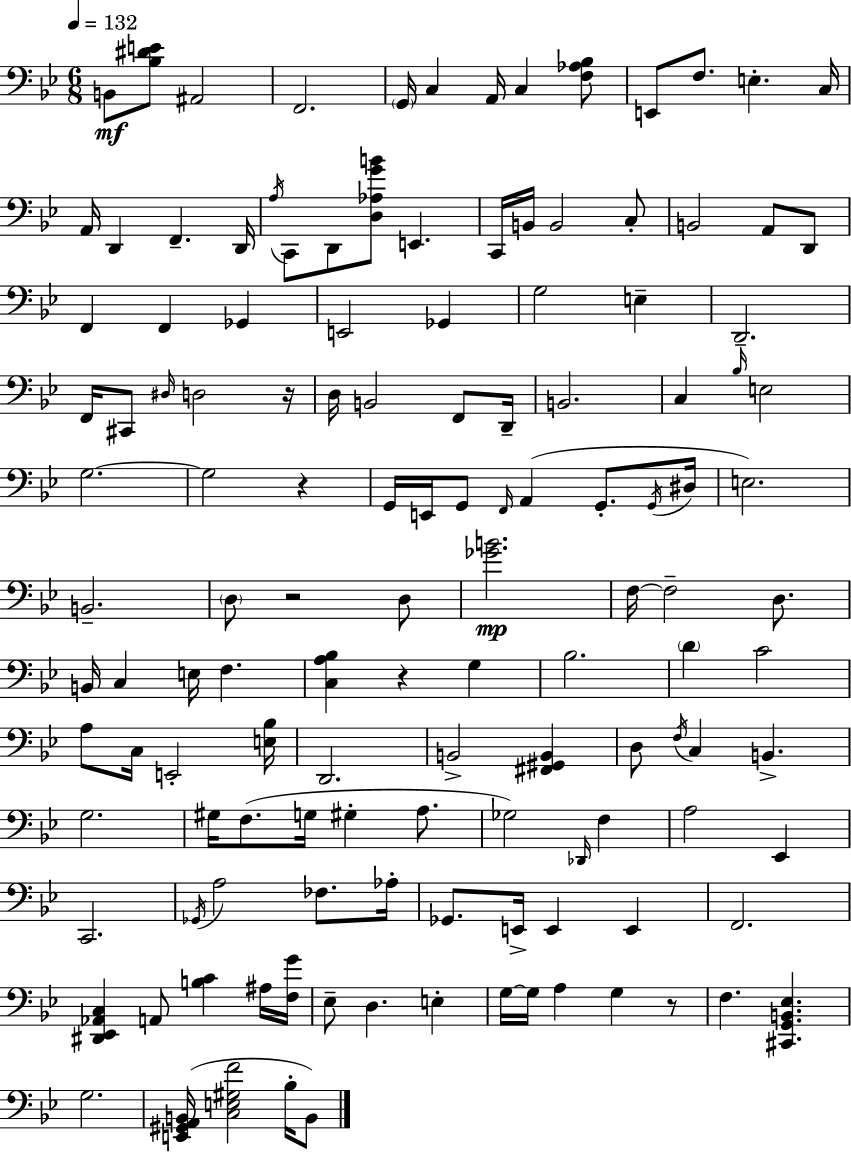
X:1
T:
M:6/8
L:1/8
Q:1/4=132
K:Bb clef=bass
!mf!=B,, [_B,^D=E] ^A,,4 | F,,6 | G,,/2 C,2 A,,/2 C,2 [F,_A,B,] | =E,, F,3/2 .=E,3 C,/2 |
A,,/2 D,,2 !tenuto!F,,3 D,,/2 | {/A,/2} C,, D,, [D,_A,G=B] =E,,3 | C,,/2 =B,,/2 =B,,4 .C, | =B,,4 A,, D,, |
F,,2 F,,2 _G,,2 | =E,,4 _G,,2 | G,4 !tenuto!=E,2 | !tenuto!D,,6 |
F,,/2 ^C,, {^D,/2} =D,4 z/2 | D,/2 =B,,4 F,, !tenuto!D,,/2 | =B,,6 | C,2 {B,/2} =E,4 |
G,6- | G,4 z2 | G,,/2 =E,,/2 G,, {F,,/2} (A,,2 .G,,3/2 {/G,,/2} ^D,/2 | =E,6) |
!tenuto!=B,,6 | D, z4 D, | !mp![_G=B]6 | F,/2- !tenuto!F,4 D,3/2 |
=B,,/2 C,2 =E,/2 F,3 | [C,A,B,]2 z2 G,2 | B,6 | D2 C4 |
A, C,/2 .=E,,4 [=E,B,]/2 | D,,6 | !accent!=B,,4 [^F,,^G,,=B,,]2 | D, {/F,/2} C,2 !accent!=B,,3 |
G,6 | ^G,/2 (F,3/2 =G,/2 .^G,2 A,3/2 | _G,4) {_D,,/2} F,2 | A,4 E,,2 |
C,,6 | {/_G,,/2} A,4 _F,3/2 ._A,/2 | _G,,3/2 !accent!=E,,/2 =E,,2 =E,,2 | F,,6 |
[^D,,E,,_A,,C,]2 =A,, [=B,C]2 ^A,/2 [F,G]/2 | !tenuto!E, D,3 .=E,2 | G,/2- G,/2 A,2 G,2 z | F,3 [^C,,G,,=B,,E,]3 |
G,6 | ([=E,,^G,,A,,=B,,]/2 [C,=E,^G,F]4 ._B,/2 =B,,) |]